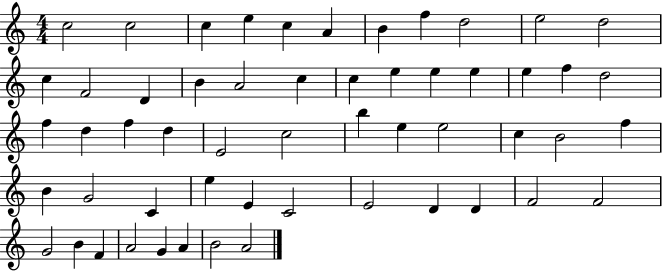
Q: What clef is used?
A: treble